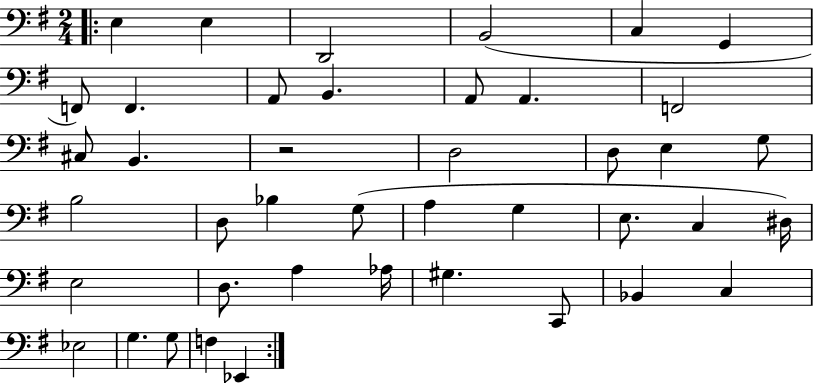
{
  \clef bass
  \numericTimeSignature
  \time 2/4
  \key g \major
  \repeat volta 2 { \bar ".|:" e4 e4 | d,2 | b,2( | c4 g,4 | \break f,8) f,4. | a,8 b,4. | a,8 a,4. | f,2 | \break cis8 b,4. | r2 | d2 | d8 e4 g8 | \break b2 | d8 bes4 g8( | a4 g4 | e8. c4 dis16) | \break e2 | d8. a4 aes16 | gis4. c,8 | bes,4 c4 | \break ees2 | g4. g8 | f4 ees,4 | }
}